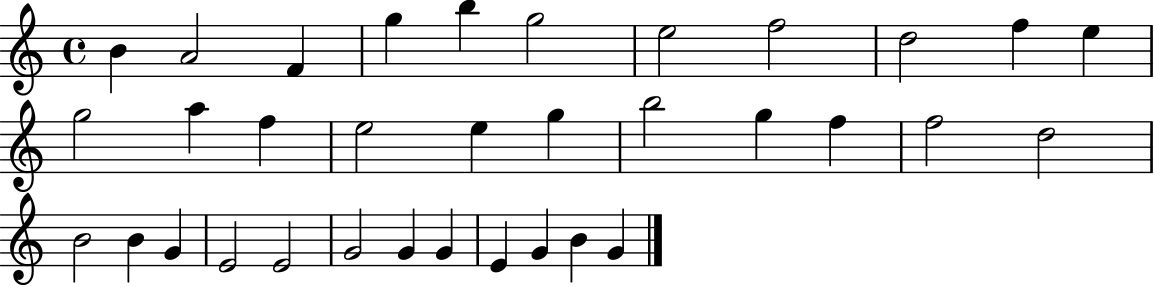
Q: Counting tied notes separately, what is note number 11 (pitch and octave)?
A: E5